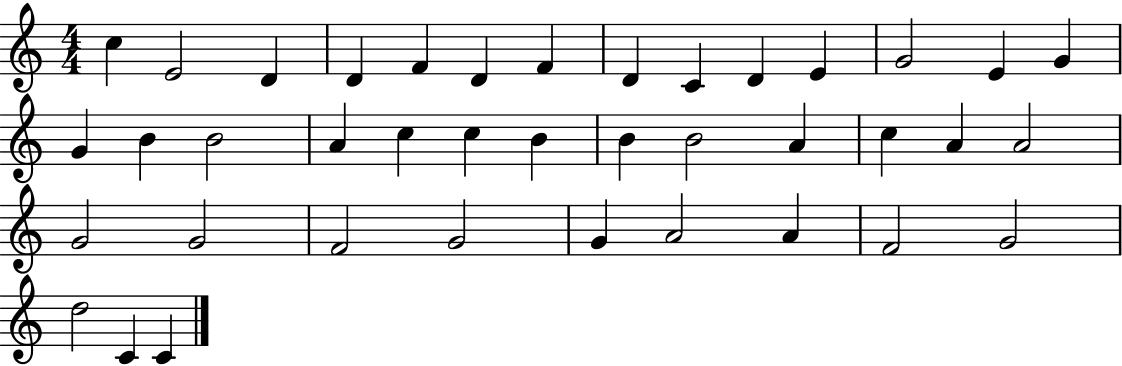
X:1
T:
M:4/4
L:1/8
K:C
c2 E4 D2 | D2 F2 D2 F2 | D2 C2 D2 E2 | G4 E2 G2 |
G2 B2 B4 | A2 c2 c2 B2 | B2 B4 A2 | c2 A2 A4 |
G4 G4 | F4 G4 | G2 A4 A2 | F4 G4 |
d4 C2 C2 |]